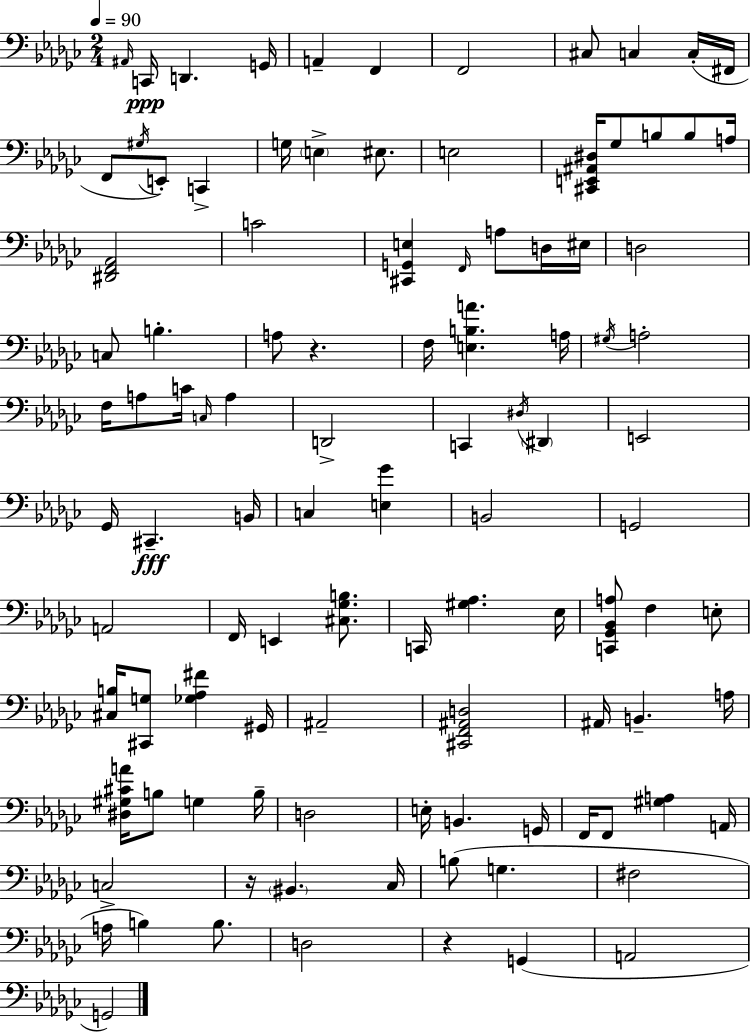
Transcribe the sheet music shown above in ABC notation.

X:1
T:
M:2/4
L:1/8
Q:1/4=90
K:Ebm clef=bass
{^A,,/2} !ppp!=C,,/2 =D,,3 =G,,/2 | !tenuto!=A,,2 F,,2 | F,,4 | ^C, =C,2 (.=C,/2 ^F,,/2 |
F,, {/^G,/2} .=E,,) !accent!=C,,2 | =G,/2 !accent!=E,2 ^E,3/2 | =E,4 | [^C,,=E,,^A,,^D,]/2 G, =B, =B, =A,/2 |
[^D,,F,,A,,]4 | =C4 | [^C,,=G,,=E,]2 {F,,/2} =A, =D,/2 ^E,/2 | =D,4 |
=C, .=B,3 | =A, z3 | F,/2 [=E,=B,=A]3 =A,/2 | {/^G,/2} .=A,4 |
F,/2 =A, =C/2 {=C,/2} =A,2 | !accent!=D,,4 | =C,,2 {/^D,/2} ^D,,2 | =E,,4 |
G,,/2 !fff!!tenuto!^C,,3 =B,,/2 | =C,2 [=E,G]2 | =B,,4 | =G,,4 |
=A,,4 | F,,/2 =E,,2 [^C,G,=B,]3/2 | =C,,/2 [^G,A,]3 E,/2 | [=C,,G,,B,,=A,] F,2 .=E, |
[^C,=B,]/2 [^C,,=G,] [_G,A,^F]2 ^G,,/2 | !tenuto!^A,,4 | [^C,,F,,^A,,=D,]4 | ^A,,/2 !tenuto!=B,,3 =A,/2 |
[^D,^G,^C=A]/2 =B, =G,2 !tenuto!=B,/2 | =D,4 | .=E,/2 =B,,3 =G,,/2 | F,,/2 F,, [^G,=A,]2 =A,,/2 |
!accent!=C,4 | z/2 ^B,,3 C,/2 | (=B, =G,3 | ^F,4 |
=A,/2 =B,2) =B,3/2 | =D,4 | z2 (=G,,2 | =A,,4 |
=G,,4) |]